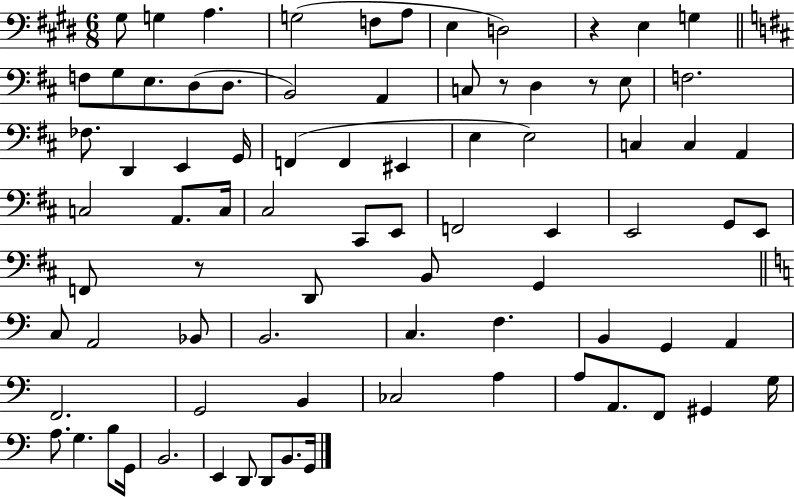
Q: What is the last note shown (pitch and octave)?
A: G2